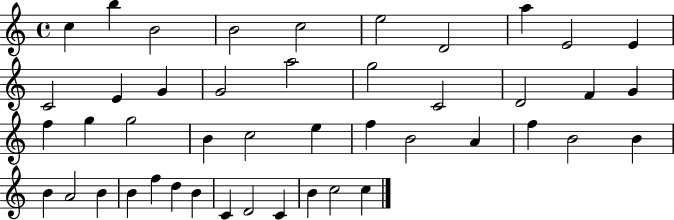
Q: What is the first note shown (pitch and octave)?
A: C5